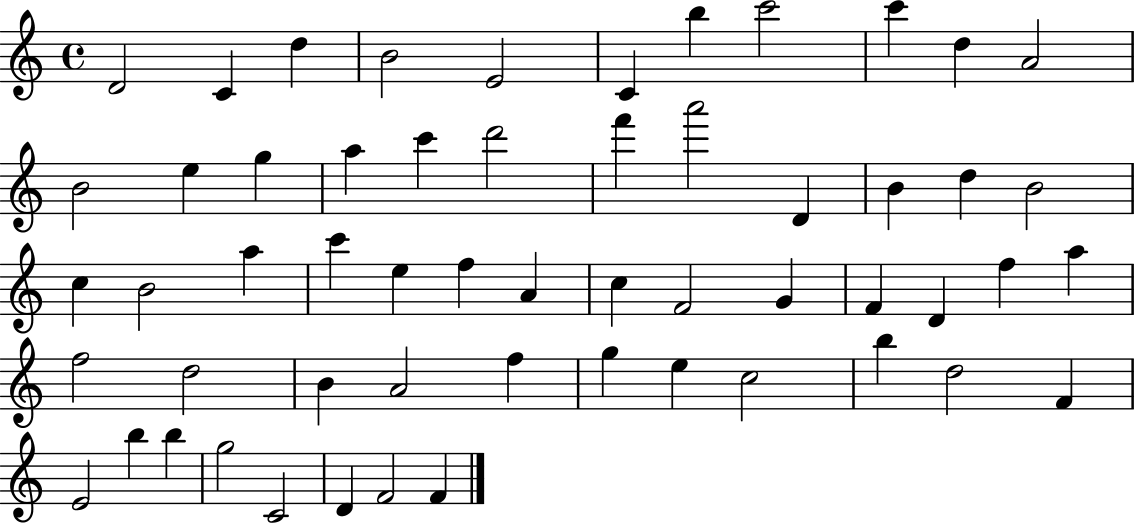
X:1
T:
M:C
L:1/8
K:C
D4 C2 d2 | B4 E4 | C2 b2 c'4 | c'2 d2 A4 |
B4 e2 g2 | a2 c'2 d'4 | f'2 a'4 D2 | B2 d2 B4 |
c2 B4 a2 | c'2 e2 f2 A2 | c2 F4 G2 | F2 D2 f2 a2 |
f4 d4 | B2 A4 f2 | g2 e2 c4 | b2 d4 F2 |
E4 b2 b2 | g4 C4 | D2 F4 F2 |]